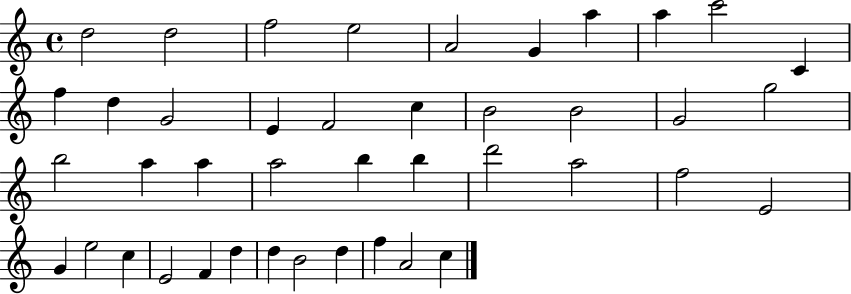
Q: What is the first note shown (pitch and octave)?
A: D5